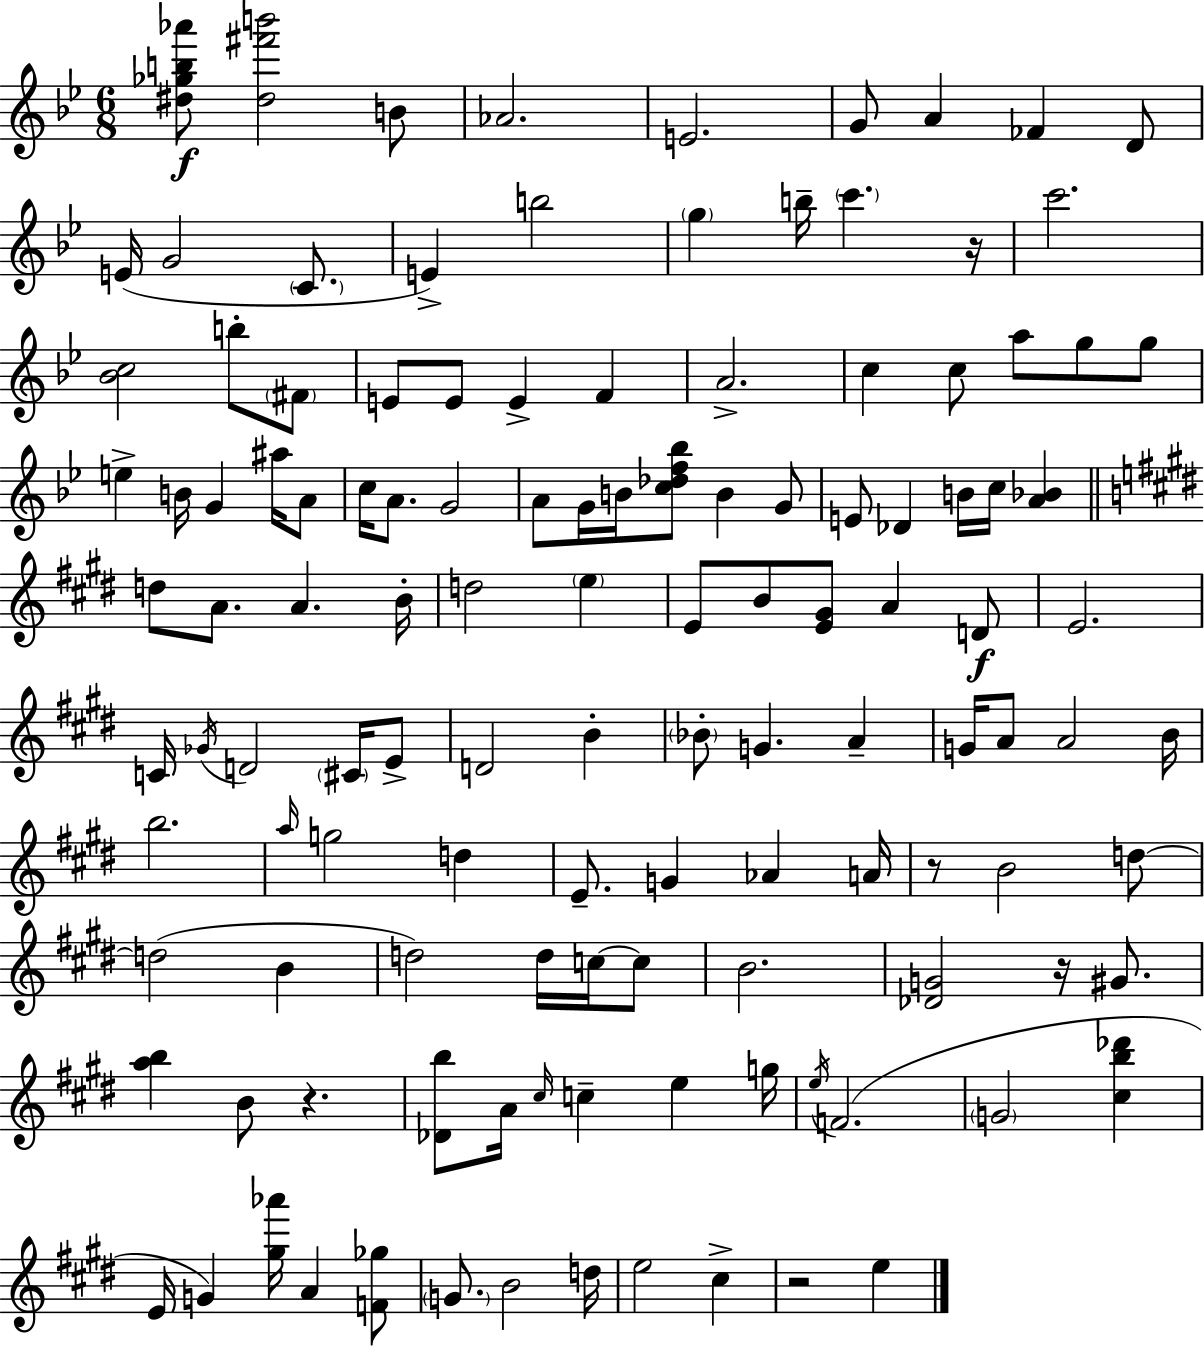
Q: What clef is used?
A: treble